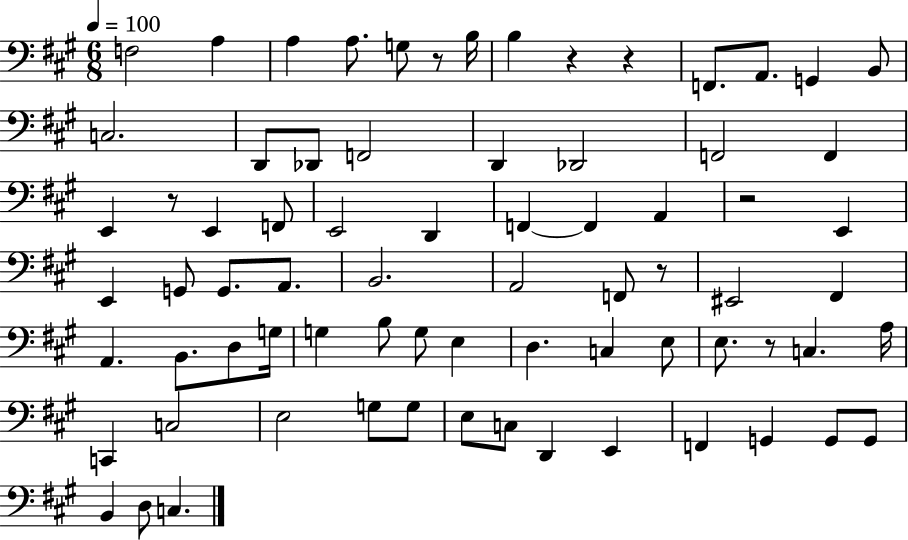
F3/h A3/q A3/q A3/e. G3/e R/e B3/s B3/q R/q R/q F2/e. A2/e. G2/q B2/e C3/h. D2/e Db2/e F2/h D2/q Db2/h F2/h F2/q E2/q R/e E2/q F2/e E2/h D2/q F2/q F2/q A2/q R/h E2/q E2/q G2/e G2/e. A2/e. B2/h. A2/h F2/e R/e E#2/h F#2/q A2/q. B2/e. D3/e G3/s G3/q B3/e G3/e E3/q D3/q. C3/q E3/e E3/e. R/e C3/q. A3/s C2/q C3/h E3/h G3/e G3/e E3/e C3/e D2/q E2/q F2/q G2/q G2/e G2/e B2/q D3/e C3/q.